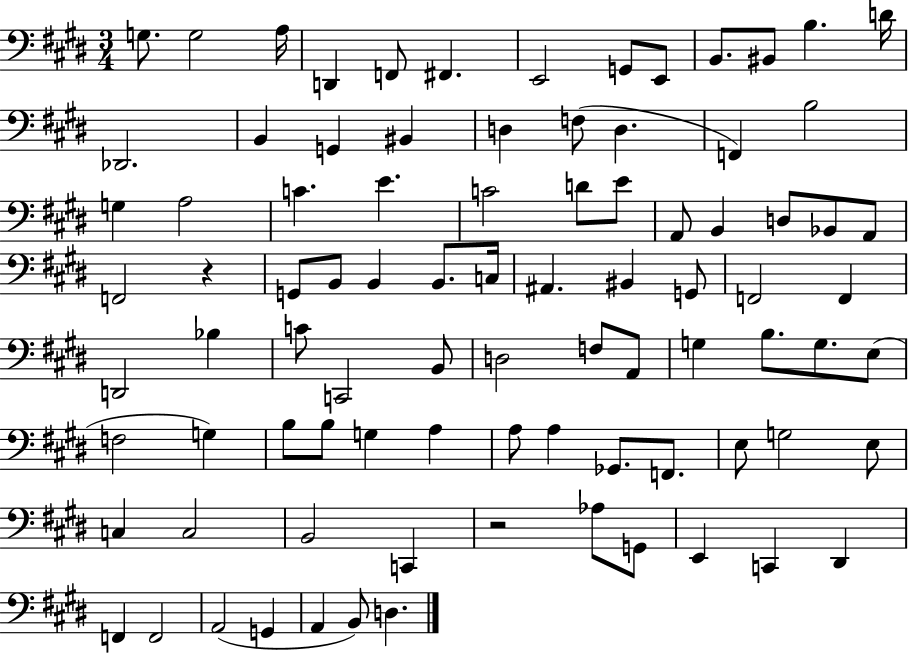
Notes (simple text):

G3/e. G3/h A3/s D2/q F2/e F#2/q. E2/h G2/e E2/e B2/e. B#2/e B3/q. D4/s Db2/h. B2/q G2/q B#2/q D3/q F3/e D3/q. F2/q B3/h G3/q A3/h C4/q. E4/q. C4/h D4/e E4/e A2/e B2/q D3/e Bb2/e A2/e F2/h R/q G2/e B2/e B2/q B2/e. C3/s A#2/q. B#2/q G2/e F2/h F2/q D2/h Bb3/q C4/e C2/h B2/e D3/h F3/e A2/e G3/q B3/e. G3/e. E3/e F3/h G3/q B3/e B3/e G3/q A3/q A3/e A3/q Gb2/e. F2/e. E3/e G3/h E3/e C3/q C3/h B2/h C2/q R/h Ab3/e G2/e E2/q C2/q D#2/q F2/q F2/h A2/h G2/q A2/q B2/e D3/q.